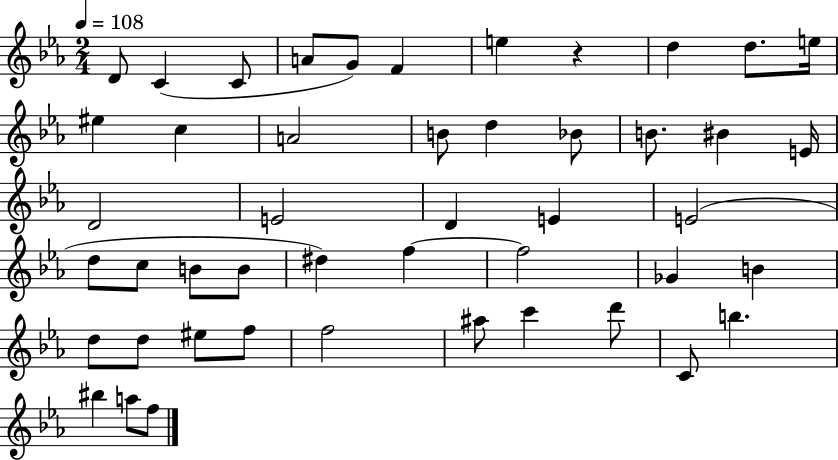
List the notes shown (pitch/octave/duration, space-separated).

D4/e C4/q C4/e A4/e G4/e F4/q E5/q R/q D5/q D5/e. E5/s E#5/q C5/q A4/h B4/e D5/q Bb4/e B4/e. B#4/q E4/s D4/h E4/h D4/q E4/q E4/h D5/e C5/e B4/e B4/e D#5/q F5/q F5/h Gb4/q B4/q D5/e D5/e E#5/e F5/e F5/h A#5/e C6/q D6/e C4/e B5/q. B#5/q A5/e F5/e